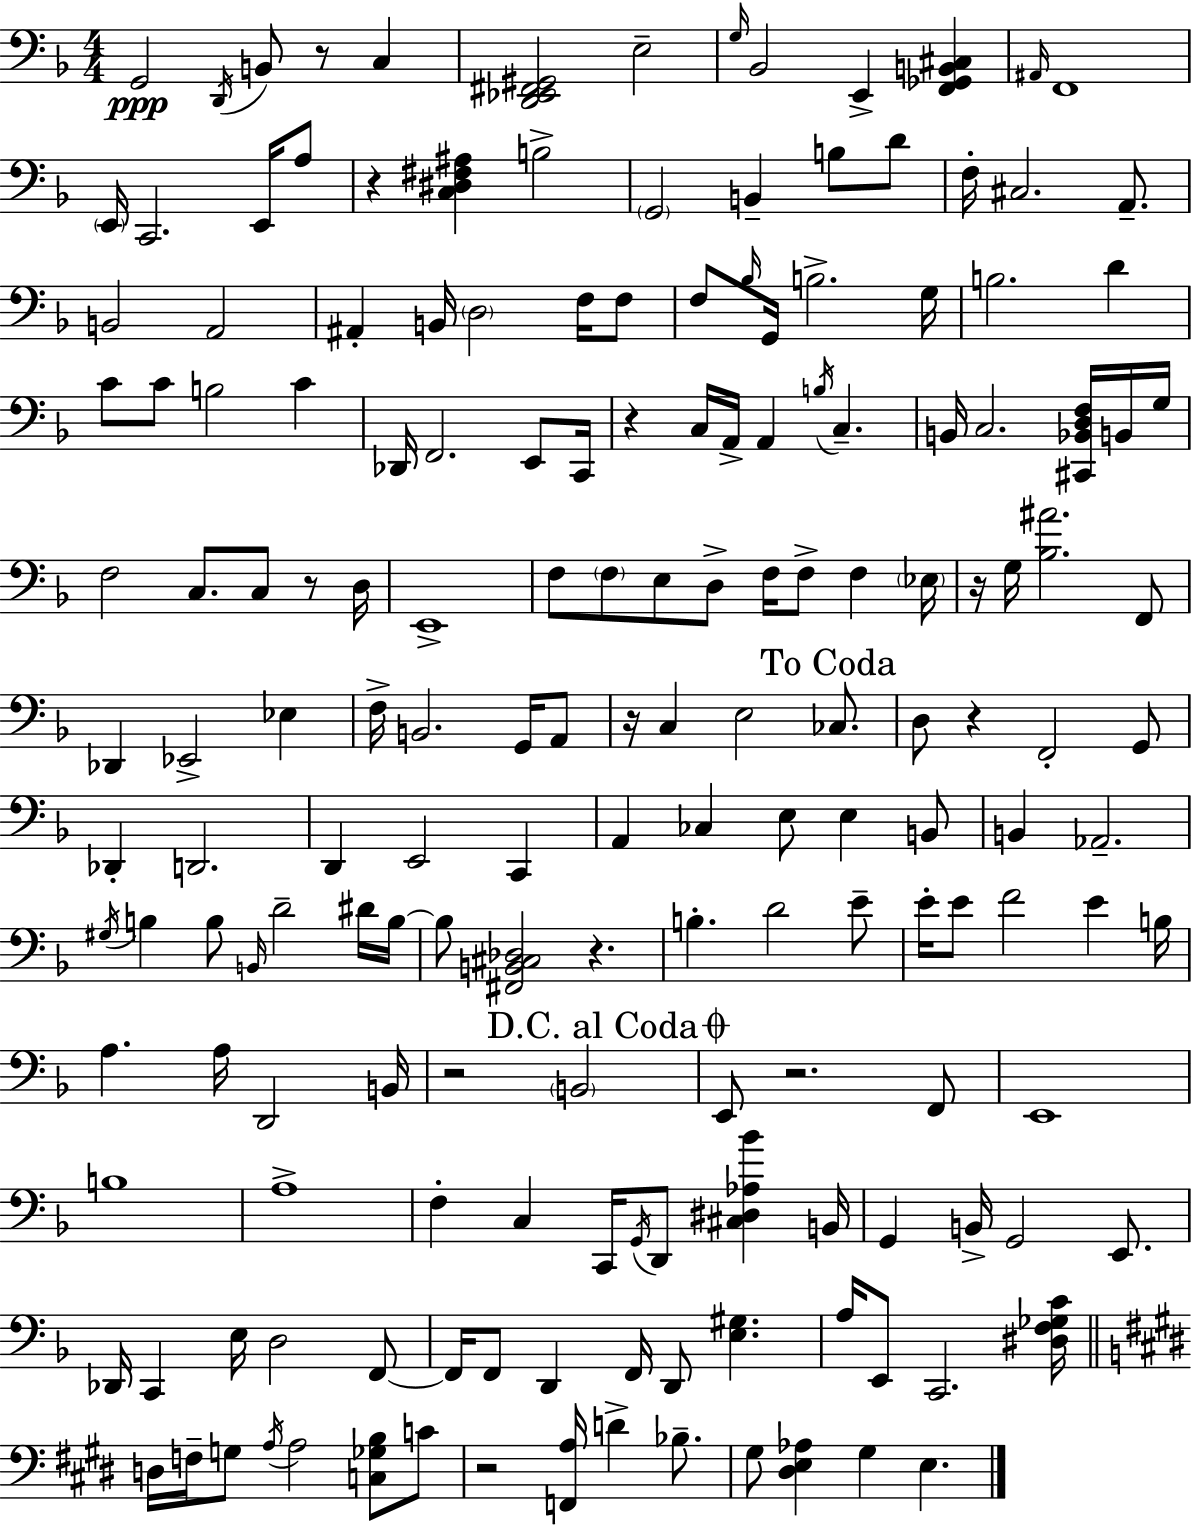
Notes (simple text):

G2/h {D2/s} B2/e R/e C3/q [D2,Eb2,F#2,G#2]/h E3/h {G3/s} Bb2/h E2/q [F2,Gb2,B2,C#3]/q {A#2/s} F2/w E2/s C2/h. E2/s A3/e R/q [C3,D#3,F#3,A#3]/q B3/h G2/h B2/q B3/e D4/e F3/s C#3/h. A2/e. B2/h A2/h A#2/q B2/s D3/h F3/s F3/e F3/e {Bb3/s} G2/s B3/h. G3/s B3/h. D4/q C4/e C4/e B3/h C4/q Db2/s F2/h. E2/e C2/s R/q C3/s A2/s A2/q {B3/s} C3/q. B2/s C3/h. [C#2,Bb2,D3,F3]/s B2/s G3/s F3/h C3/e. C3/e R/e D3/s E2/w F3/e F3/e E3/e D3/e F3/s F3/e F3/q Eb3/s R/s G3/s [Bb3,A#4]/h. F2/e Db2/q Eb2/h Eb3/q F3/s B2/h. G2/s A2/e R/s C3/q E3/h Cb3/e. D3/e R/q F2/h G2/e Db2/q D2/h. D2/q E2/h C2/q A2/q Cb3/q E3/e E3/q B2/e B2/q Ab2/h. {G#3/s} B3/q B3/e {B2/s} D4/h D#4/s B3/s B3/e [F#2,B2,C#3,Db3]/h R/q. B3/q. D4/h E4/e E4/s E4/e F4/h E4/q B3/s A3/q. A3/s D2/h B2/s R/h B2/h E2/e R/h. F2/e E2/w B3/w A3/w F3/q C3/q C2/s {G2/s} D2/e [C#3,D#3,Ab3,Bb4]/q B2/s G2/q B2/s G2/h E2/e. Db2/s C2/q E3/s D3/h F2/e F2/s F2/e D2/q F2/s D2/e [E3,G#3]/q. A3/s E2/e C2/h. [D#3,F3,Gb3,C4]/s D3/s F3/s G3/e {A3/s} A3/h [C3,Gb3,B3]/e C4/e R/h [F2,A3]/s D4/q Bb3/e. G#3/e [D#3,E3,Ab3]/q G#3/q E3/q.